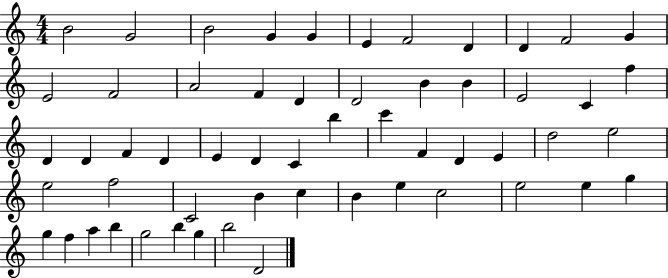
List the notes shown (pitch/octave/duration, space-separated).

B4/h G4/h B4/h G4/q G4/q E4/q F4/h D4/q D4/q F4/h G4/q E4/h F4/h A4/h F4/q D4/q D4/h B4/q B4/q E4/h C4/q F5/q D4/q D4/q F4/q D4/q E4/q D4/q C4/q B5/q C6/q F4/q D4/q E4/q D5/h E5/h E5/h F5/h C4/h B4/q C5/q B4/q E5/q C5/h E5/h E5/q G5/q G5/q F5/q A5/q B5/q G5/h B5/q G5/q B5/h D4/h